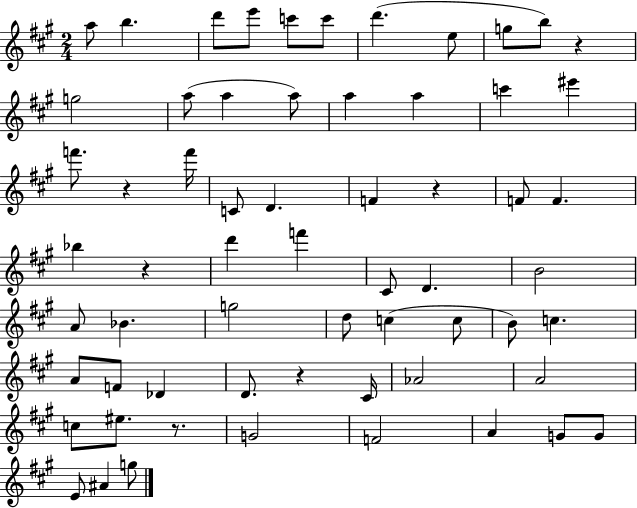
A5/e B5/q. D6/e E6/e C6/e C6/e D6/q. E5/e G5/e B5/e R/q G5/h A5/e A5/q A5/e A5/q A5/q C6/q E#6/q F6/e. R/q F6/s C4/e D4/q. F4/q R/q F4/e F4/q. Bb5/q R/q D6/q F6/q C#4/e D4/q. B4/h A4/e Bb4/q. G5/h D5/e C5/q C5/e B4/e C5/q. A4/e F4/e Db4/q D4/e. R/q C#4/s Ab4/h A4/h C5/e E#5/e. R/e. G4/h F4/h A4/q G4/e G4/e E4/e A#4/q G5/e